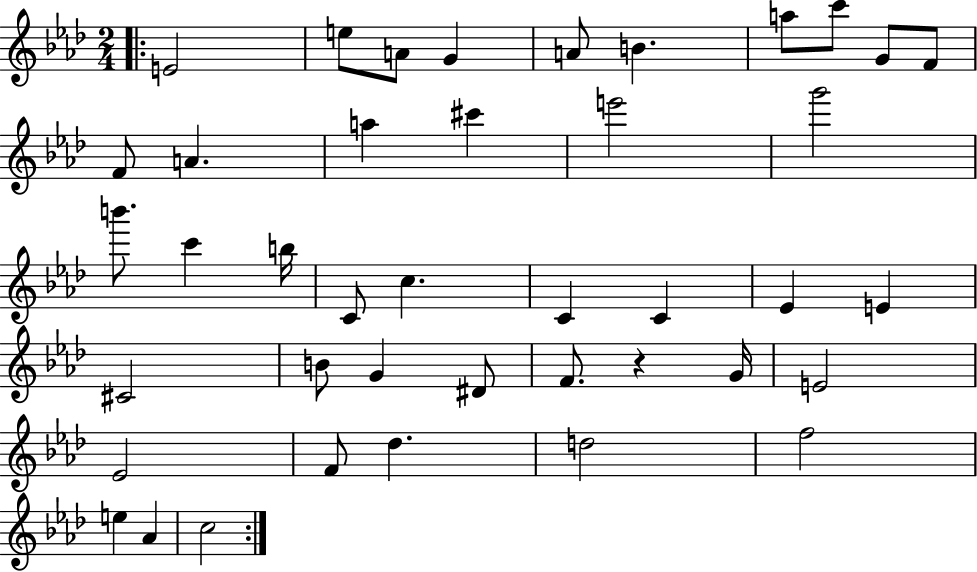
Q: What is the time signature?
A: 2/4